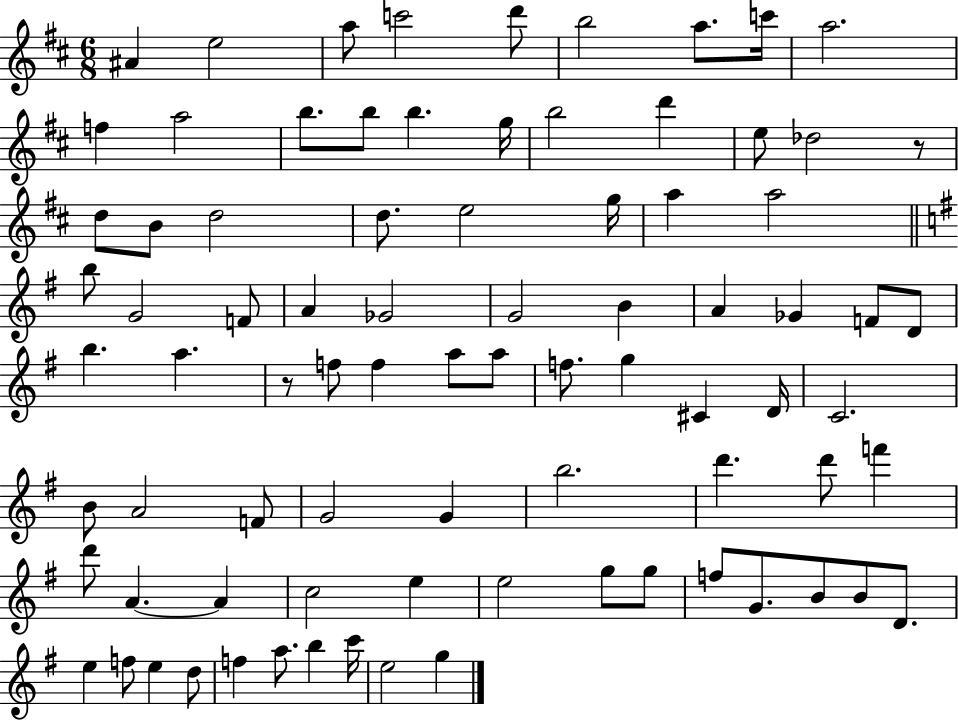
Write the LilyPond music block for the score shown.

{
  \clef treble
  \numericTimeSignature
  \time 6/8
  \key d \major
  ais'4 e''2 | a''8 c'''2 d'''8 | b''2 a''8. c'''16 | a''2. | \break f''4 a''2 | b''8. b''8 b''4. g''16 | b''2 d'''4 | e''8 des''2 r8 | \break d''8 b'8 d''2 | d''8. e''2 g''16 | a''4 a''2 | \bar "||" \break \key g \major b''8 g'2 f'8 | a'4 ges'2 | g'2 b'4 | a'4 ges'4 f'8 d'8 | \break b''4. a''4. | r8 f''8 f''4 a''8 a''8 | f''8. g''4 cis'4 d'16 | c'2. | \break b'8 a'2 f'8 | g'2 g'4 | b''2. | d'''4. d'''8 f'''4 | \break d'''8 a'4.~ a'4 | c''2 e''4 | e''2 g''8 g''8 | f''8 g'8. b'8 b'8 d'8. | \break e''4 f''8 e''4 d''8 | f''4 a''8. b''4 c'''16 | e''2 g''4 | \bar "|."
}